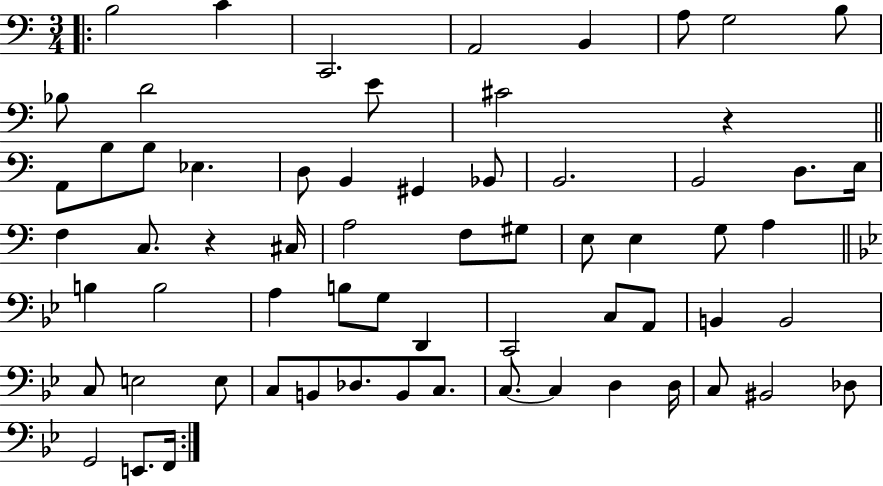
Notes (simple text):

B3/h C4/q C2/h. A2/h B2/q A3/e G3/h B3/e Bb3/e D4/h E4/e C#4/h R/q A2/e B3/e B3/e Eb3/q. D3/e B2/q G#2/q Bb2/e B2/h. B2/h D3/e. E3/s F3/q C3/e. R/q C#3/s A3/h F3/e G#3/e E3/e E3/q G3/e A3/q B3/q B3/h A3/q B3/e G3/e D2/q C2/h C3/e A2/e B2/q B2/h C3/e E3/h E3/e C3/e B2/e Db3/e. B2/e C3/e. C3/e. C3/q D3/q D3/s C3/e B#2/h Db3/e G2/h E2/e. F2/s